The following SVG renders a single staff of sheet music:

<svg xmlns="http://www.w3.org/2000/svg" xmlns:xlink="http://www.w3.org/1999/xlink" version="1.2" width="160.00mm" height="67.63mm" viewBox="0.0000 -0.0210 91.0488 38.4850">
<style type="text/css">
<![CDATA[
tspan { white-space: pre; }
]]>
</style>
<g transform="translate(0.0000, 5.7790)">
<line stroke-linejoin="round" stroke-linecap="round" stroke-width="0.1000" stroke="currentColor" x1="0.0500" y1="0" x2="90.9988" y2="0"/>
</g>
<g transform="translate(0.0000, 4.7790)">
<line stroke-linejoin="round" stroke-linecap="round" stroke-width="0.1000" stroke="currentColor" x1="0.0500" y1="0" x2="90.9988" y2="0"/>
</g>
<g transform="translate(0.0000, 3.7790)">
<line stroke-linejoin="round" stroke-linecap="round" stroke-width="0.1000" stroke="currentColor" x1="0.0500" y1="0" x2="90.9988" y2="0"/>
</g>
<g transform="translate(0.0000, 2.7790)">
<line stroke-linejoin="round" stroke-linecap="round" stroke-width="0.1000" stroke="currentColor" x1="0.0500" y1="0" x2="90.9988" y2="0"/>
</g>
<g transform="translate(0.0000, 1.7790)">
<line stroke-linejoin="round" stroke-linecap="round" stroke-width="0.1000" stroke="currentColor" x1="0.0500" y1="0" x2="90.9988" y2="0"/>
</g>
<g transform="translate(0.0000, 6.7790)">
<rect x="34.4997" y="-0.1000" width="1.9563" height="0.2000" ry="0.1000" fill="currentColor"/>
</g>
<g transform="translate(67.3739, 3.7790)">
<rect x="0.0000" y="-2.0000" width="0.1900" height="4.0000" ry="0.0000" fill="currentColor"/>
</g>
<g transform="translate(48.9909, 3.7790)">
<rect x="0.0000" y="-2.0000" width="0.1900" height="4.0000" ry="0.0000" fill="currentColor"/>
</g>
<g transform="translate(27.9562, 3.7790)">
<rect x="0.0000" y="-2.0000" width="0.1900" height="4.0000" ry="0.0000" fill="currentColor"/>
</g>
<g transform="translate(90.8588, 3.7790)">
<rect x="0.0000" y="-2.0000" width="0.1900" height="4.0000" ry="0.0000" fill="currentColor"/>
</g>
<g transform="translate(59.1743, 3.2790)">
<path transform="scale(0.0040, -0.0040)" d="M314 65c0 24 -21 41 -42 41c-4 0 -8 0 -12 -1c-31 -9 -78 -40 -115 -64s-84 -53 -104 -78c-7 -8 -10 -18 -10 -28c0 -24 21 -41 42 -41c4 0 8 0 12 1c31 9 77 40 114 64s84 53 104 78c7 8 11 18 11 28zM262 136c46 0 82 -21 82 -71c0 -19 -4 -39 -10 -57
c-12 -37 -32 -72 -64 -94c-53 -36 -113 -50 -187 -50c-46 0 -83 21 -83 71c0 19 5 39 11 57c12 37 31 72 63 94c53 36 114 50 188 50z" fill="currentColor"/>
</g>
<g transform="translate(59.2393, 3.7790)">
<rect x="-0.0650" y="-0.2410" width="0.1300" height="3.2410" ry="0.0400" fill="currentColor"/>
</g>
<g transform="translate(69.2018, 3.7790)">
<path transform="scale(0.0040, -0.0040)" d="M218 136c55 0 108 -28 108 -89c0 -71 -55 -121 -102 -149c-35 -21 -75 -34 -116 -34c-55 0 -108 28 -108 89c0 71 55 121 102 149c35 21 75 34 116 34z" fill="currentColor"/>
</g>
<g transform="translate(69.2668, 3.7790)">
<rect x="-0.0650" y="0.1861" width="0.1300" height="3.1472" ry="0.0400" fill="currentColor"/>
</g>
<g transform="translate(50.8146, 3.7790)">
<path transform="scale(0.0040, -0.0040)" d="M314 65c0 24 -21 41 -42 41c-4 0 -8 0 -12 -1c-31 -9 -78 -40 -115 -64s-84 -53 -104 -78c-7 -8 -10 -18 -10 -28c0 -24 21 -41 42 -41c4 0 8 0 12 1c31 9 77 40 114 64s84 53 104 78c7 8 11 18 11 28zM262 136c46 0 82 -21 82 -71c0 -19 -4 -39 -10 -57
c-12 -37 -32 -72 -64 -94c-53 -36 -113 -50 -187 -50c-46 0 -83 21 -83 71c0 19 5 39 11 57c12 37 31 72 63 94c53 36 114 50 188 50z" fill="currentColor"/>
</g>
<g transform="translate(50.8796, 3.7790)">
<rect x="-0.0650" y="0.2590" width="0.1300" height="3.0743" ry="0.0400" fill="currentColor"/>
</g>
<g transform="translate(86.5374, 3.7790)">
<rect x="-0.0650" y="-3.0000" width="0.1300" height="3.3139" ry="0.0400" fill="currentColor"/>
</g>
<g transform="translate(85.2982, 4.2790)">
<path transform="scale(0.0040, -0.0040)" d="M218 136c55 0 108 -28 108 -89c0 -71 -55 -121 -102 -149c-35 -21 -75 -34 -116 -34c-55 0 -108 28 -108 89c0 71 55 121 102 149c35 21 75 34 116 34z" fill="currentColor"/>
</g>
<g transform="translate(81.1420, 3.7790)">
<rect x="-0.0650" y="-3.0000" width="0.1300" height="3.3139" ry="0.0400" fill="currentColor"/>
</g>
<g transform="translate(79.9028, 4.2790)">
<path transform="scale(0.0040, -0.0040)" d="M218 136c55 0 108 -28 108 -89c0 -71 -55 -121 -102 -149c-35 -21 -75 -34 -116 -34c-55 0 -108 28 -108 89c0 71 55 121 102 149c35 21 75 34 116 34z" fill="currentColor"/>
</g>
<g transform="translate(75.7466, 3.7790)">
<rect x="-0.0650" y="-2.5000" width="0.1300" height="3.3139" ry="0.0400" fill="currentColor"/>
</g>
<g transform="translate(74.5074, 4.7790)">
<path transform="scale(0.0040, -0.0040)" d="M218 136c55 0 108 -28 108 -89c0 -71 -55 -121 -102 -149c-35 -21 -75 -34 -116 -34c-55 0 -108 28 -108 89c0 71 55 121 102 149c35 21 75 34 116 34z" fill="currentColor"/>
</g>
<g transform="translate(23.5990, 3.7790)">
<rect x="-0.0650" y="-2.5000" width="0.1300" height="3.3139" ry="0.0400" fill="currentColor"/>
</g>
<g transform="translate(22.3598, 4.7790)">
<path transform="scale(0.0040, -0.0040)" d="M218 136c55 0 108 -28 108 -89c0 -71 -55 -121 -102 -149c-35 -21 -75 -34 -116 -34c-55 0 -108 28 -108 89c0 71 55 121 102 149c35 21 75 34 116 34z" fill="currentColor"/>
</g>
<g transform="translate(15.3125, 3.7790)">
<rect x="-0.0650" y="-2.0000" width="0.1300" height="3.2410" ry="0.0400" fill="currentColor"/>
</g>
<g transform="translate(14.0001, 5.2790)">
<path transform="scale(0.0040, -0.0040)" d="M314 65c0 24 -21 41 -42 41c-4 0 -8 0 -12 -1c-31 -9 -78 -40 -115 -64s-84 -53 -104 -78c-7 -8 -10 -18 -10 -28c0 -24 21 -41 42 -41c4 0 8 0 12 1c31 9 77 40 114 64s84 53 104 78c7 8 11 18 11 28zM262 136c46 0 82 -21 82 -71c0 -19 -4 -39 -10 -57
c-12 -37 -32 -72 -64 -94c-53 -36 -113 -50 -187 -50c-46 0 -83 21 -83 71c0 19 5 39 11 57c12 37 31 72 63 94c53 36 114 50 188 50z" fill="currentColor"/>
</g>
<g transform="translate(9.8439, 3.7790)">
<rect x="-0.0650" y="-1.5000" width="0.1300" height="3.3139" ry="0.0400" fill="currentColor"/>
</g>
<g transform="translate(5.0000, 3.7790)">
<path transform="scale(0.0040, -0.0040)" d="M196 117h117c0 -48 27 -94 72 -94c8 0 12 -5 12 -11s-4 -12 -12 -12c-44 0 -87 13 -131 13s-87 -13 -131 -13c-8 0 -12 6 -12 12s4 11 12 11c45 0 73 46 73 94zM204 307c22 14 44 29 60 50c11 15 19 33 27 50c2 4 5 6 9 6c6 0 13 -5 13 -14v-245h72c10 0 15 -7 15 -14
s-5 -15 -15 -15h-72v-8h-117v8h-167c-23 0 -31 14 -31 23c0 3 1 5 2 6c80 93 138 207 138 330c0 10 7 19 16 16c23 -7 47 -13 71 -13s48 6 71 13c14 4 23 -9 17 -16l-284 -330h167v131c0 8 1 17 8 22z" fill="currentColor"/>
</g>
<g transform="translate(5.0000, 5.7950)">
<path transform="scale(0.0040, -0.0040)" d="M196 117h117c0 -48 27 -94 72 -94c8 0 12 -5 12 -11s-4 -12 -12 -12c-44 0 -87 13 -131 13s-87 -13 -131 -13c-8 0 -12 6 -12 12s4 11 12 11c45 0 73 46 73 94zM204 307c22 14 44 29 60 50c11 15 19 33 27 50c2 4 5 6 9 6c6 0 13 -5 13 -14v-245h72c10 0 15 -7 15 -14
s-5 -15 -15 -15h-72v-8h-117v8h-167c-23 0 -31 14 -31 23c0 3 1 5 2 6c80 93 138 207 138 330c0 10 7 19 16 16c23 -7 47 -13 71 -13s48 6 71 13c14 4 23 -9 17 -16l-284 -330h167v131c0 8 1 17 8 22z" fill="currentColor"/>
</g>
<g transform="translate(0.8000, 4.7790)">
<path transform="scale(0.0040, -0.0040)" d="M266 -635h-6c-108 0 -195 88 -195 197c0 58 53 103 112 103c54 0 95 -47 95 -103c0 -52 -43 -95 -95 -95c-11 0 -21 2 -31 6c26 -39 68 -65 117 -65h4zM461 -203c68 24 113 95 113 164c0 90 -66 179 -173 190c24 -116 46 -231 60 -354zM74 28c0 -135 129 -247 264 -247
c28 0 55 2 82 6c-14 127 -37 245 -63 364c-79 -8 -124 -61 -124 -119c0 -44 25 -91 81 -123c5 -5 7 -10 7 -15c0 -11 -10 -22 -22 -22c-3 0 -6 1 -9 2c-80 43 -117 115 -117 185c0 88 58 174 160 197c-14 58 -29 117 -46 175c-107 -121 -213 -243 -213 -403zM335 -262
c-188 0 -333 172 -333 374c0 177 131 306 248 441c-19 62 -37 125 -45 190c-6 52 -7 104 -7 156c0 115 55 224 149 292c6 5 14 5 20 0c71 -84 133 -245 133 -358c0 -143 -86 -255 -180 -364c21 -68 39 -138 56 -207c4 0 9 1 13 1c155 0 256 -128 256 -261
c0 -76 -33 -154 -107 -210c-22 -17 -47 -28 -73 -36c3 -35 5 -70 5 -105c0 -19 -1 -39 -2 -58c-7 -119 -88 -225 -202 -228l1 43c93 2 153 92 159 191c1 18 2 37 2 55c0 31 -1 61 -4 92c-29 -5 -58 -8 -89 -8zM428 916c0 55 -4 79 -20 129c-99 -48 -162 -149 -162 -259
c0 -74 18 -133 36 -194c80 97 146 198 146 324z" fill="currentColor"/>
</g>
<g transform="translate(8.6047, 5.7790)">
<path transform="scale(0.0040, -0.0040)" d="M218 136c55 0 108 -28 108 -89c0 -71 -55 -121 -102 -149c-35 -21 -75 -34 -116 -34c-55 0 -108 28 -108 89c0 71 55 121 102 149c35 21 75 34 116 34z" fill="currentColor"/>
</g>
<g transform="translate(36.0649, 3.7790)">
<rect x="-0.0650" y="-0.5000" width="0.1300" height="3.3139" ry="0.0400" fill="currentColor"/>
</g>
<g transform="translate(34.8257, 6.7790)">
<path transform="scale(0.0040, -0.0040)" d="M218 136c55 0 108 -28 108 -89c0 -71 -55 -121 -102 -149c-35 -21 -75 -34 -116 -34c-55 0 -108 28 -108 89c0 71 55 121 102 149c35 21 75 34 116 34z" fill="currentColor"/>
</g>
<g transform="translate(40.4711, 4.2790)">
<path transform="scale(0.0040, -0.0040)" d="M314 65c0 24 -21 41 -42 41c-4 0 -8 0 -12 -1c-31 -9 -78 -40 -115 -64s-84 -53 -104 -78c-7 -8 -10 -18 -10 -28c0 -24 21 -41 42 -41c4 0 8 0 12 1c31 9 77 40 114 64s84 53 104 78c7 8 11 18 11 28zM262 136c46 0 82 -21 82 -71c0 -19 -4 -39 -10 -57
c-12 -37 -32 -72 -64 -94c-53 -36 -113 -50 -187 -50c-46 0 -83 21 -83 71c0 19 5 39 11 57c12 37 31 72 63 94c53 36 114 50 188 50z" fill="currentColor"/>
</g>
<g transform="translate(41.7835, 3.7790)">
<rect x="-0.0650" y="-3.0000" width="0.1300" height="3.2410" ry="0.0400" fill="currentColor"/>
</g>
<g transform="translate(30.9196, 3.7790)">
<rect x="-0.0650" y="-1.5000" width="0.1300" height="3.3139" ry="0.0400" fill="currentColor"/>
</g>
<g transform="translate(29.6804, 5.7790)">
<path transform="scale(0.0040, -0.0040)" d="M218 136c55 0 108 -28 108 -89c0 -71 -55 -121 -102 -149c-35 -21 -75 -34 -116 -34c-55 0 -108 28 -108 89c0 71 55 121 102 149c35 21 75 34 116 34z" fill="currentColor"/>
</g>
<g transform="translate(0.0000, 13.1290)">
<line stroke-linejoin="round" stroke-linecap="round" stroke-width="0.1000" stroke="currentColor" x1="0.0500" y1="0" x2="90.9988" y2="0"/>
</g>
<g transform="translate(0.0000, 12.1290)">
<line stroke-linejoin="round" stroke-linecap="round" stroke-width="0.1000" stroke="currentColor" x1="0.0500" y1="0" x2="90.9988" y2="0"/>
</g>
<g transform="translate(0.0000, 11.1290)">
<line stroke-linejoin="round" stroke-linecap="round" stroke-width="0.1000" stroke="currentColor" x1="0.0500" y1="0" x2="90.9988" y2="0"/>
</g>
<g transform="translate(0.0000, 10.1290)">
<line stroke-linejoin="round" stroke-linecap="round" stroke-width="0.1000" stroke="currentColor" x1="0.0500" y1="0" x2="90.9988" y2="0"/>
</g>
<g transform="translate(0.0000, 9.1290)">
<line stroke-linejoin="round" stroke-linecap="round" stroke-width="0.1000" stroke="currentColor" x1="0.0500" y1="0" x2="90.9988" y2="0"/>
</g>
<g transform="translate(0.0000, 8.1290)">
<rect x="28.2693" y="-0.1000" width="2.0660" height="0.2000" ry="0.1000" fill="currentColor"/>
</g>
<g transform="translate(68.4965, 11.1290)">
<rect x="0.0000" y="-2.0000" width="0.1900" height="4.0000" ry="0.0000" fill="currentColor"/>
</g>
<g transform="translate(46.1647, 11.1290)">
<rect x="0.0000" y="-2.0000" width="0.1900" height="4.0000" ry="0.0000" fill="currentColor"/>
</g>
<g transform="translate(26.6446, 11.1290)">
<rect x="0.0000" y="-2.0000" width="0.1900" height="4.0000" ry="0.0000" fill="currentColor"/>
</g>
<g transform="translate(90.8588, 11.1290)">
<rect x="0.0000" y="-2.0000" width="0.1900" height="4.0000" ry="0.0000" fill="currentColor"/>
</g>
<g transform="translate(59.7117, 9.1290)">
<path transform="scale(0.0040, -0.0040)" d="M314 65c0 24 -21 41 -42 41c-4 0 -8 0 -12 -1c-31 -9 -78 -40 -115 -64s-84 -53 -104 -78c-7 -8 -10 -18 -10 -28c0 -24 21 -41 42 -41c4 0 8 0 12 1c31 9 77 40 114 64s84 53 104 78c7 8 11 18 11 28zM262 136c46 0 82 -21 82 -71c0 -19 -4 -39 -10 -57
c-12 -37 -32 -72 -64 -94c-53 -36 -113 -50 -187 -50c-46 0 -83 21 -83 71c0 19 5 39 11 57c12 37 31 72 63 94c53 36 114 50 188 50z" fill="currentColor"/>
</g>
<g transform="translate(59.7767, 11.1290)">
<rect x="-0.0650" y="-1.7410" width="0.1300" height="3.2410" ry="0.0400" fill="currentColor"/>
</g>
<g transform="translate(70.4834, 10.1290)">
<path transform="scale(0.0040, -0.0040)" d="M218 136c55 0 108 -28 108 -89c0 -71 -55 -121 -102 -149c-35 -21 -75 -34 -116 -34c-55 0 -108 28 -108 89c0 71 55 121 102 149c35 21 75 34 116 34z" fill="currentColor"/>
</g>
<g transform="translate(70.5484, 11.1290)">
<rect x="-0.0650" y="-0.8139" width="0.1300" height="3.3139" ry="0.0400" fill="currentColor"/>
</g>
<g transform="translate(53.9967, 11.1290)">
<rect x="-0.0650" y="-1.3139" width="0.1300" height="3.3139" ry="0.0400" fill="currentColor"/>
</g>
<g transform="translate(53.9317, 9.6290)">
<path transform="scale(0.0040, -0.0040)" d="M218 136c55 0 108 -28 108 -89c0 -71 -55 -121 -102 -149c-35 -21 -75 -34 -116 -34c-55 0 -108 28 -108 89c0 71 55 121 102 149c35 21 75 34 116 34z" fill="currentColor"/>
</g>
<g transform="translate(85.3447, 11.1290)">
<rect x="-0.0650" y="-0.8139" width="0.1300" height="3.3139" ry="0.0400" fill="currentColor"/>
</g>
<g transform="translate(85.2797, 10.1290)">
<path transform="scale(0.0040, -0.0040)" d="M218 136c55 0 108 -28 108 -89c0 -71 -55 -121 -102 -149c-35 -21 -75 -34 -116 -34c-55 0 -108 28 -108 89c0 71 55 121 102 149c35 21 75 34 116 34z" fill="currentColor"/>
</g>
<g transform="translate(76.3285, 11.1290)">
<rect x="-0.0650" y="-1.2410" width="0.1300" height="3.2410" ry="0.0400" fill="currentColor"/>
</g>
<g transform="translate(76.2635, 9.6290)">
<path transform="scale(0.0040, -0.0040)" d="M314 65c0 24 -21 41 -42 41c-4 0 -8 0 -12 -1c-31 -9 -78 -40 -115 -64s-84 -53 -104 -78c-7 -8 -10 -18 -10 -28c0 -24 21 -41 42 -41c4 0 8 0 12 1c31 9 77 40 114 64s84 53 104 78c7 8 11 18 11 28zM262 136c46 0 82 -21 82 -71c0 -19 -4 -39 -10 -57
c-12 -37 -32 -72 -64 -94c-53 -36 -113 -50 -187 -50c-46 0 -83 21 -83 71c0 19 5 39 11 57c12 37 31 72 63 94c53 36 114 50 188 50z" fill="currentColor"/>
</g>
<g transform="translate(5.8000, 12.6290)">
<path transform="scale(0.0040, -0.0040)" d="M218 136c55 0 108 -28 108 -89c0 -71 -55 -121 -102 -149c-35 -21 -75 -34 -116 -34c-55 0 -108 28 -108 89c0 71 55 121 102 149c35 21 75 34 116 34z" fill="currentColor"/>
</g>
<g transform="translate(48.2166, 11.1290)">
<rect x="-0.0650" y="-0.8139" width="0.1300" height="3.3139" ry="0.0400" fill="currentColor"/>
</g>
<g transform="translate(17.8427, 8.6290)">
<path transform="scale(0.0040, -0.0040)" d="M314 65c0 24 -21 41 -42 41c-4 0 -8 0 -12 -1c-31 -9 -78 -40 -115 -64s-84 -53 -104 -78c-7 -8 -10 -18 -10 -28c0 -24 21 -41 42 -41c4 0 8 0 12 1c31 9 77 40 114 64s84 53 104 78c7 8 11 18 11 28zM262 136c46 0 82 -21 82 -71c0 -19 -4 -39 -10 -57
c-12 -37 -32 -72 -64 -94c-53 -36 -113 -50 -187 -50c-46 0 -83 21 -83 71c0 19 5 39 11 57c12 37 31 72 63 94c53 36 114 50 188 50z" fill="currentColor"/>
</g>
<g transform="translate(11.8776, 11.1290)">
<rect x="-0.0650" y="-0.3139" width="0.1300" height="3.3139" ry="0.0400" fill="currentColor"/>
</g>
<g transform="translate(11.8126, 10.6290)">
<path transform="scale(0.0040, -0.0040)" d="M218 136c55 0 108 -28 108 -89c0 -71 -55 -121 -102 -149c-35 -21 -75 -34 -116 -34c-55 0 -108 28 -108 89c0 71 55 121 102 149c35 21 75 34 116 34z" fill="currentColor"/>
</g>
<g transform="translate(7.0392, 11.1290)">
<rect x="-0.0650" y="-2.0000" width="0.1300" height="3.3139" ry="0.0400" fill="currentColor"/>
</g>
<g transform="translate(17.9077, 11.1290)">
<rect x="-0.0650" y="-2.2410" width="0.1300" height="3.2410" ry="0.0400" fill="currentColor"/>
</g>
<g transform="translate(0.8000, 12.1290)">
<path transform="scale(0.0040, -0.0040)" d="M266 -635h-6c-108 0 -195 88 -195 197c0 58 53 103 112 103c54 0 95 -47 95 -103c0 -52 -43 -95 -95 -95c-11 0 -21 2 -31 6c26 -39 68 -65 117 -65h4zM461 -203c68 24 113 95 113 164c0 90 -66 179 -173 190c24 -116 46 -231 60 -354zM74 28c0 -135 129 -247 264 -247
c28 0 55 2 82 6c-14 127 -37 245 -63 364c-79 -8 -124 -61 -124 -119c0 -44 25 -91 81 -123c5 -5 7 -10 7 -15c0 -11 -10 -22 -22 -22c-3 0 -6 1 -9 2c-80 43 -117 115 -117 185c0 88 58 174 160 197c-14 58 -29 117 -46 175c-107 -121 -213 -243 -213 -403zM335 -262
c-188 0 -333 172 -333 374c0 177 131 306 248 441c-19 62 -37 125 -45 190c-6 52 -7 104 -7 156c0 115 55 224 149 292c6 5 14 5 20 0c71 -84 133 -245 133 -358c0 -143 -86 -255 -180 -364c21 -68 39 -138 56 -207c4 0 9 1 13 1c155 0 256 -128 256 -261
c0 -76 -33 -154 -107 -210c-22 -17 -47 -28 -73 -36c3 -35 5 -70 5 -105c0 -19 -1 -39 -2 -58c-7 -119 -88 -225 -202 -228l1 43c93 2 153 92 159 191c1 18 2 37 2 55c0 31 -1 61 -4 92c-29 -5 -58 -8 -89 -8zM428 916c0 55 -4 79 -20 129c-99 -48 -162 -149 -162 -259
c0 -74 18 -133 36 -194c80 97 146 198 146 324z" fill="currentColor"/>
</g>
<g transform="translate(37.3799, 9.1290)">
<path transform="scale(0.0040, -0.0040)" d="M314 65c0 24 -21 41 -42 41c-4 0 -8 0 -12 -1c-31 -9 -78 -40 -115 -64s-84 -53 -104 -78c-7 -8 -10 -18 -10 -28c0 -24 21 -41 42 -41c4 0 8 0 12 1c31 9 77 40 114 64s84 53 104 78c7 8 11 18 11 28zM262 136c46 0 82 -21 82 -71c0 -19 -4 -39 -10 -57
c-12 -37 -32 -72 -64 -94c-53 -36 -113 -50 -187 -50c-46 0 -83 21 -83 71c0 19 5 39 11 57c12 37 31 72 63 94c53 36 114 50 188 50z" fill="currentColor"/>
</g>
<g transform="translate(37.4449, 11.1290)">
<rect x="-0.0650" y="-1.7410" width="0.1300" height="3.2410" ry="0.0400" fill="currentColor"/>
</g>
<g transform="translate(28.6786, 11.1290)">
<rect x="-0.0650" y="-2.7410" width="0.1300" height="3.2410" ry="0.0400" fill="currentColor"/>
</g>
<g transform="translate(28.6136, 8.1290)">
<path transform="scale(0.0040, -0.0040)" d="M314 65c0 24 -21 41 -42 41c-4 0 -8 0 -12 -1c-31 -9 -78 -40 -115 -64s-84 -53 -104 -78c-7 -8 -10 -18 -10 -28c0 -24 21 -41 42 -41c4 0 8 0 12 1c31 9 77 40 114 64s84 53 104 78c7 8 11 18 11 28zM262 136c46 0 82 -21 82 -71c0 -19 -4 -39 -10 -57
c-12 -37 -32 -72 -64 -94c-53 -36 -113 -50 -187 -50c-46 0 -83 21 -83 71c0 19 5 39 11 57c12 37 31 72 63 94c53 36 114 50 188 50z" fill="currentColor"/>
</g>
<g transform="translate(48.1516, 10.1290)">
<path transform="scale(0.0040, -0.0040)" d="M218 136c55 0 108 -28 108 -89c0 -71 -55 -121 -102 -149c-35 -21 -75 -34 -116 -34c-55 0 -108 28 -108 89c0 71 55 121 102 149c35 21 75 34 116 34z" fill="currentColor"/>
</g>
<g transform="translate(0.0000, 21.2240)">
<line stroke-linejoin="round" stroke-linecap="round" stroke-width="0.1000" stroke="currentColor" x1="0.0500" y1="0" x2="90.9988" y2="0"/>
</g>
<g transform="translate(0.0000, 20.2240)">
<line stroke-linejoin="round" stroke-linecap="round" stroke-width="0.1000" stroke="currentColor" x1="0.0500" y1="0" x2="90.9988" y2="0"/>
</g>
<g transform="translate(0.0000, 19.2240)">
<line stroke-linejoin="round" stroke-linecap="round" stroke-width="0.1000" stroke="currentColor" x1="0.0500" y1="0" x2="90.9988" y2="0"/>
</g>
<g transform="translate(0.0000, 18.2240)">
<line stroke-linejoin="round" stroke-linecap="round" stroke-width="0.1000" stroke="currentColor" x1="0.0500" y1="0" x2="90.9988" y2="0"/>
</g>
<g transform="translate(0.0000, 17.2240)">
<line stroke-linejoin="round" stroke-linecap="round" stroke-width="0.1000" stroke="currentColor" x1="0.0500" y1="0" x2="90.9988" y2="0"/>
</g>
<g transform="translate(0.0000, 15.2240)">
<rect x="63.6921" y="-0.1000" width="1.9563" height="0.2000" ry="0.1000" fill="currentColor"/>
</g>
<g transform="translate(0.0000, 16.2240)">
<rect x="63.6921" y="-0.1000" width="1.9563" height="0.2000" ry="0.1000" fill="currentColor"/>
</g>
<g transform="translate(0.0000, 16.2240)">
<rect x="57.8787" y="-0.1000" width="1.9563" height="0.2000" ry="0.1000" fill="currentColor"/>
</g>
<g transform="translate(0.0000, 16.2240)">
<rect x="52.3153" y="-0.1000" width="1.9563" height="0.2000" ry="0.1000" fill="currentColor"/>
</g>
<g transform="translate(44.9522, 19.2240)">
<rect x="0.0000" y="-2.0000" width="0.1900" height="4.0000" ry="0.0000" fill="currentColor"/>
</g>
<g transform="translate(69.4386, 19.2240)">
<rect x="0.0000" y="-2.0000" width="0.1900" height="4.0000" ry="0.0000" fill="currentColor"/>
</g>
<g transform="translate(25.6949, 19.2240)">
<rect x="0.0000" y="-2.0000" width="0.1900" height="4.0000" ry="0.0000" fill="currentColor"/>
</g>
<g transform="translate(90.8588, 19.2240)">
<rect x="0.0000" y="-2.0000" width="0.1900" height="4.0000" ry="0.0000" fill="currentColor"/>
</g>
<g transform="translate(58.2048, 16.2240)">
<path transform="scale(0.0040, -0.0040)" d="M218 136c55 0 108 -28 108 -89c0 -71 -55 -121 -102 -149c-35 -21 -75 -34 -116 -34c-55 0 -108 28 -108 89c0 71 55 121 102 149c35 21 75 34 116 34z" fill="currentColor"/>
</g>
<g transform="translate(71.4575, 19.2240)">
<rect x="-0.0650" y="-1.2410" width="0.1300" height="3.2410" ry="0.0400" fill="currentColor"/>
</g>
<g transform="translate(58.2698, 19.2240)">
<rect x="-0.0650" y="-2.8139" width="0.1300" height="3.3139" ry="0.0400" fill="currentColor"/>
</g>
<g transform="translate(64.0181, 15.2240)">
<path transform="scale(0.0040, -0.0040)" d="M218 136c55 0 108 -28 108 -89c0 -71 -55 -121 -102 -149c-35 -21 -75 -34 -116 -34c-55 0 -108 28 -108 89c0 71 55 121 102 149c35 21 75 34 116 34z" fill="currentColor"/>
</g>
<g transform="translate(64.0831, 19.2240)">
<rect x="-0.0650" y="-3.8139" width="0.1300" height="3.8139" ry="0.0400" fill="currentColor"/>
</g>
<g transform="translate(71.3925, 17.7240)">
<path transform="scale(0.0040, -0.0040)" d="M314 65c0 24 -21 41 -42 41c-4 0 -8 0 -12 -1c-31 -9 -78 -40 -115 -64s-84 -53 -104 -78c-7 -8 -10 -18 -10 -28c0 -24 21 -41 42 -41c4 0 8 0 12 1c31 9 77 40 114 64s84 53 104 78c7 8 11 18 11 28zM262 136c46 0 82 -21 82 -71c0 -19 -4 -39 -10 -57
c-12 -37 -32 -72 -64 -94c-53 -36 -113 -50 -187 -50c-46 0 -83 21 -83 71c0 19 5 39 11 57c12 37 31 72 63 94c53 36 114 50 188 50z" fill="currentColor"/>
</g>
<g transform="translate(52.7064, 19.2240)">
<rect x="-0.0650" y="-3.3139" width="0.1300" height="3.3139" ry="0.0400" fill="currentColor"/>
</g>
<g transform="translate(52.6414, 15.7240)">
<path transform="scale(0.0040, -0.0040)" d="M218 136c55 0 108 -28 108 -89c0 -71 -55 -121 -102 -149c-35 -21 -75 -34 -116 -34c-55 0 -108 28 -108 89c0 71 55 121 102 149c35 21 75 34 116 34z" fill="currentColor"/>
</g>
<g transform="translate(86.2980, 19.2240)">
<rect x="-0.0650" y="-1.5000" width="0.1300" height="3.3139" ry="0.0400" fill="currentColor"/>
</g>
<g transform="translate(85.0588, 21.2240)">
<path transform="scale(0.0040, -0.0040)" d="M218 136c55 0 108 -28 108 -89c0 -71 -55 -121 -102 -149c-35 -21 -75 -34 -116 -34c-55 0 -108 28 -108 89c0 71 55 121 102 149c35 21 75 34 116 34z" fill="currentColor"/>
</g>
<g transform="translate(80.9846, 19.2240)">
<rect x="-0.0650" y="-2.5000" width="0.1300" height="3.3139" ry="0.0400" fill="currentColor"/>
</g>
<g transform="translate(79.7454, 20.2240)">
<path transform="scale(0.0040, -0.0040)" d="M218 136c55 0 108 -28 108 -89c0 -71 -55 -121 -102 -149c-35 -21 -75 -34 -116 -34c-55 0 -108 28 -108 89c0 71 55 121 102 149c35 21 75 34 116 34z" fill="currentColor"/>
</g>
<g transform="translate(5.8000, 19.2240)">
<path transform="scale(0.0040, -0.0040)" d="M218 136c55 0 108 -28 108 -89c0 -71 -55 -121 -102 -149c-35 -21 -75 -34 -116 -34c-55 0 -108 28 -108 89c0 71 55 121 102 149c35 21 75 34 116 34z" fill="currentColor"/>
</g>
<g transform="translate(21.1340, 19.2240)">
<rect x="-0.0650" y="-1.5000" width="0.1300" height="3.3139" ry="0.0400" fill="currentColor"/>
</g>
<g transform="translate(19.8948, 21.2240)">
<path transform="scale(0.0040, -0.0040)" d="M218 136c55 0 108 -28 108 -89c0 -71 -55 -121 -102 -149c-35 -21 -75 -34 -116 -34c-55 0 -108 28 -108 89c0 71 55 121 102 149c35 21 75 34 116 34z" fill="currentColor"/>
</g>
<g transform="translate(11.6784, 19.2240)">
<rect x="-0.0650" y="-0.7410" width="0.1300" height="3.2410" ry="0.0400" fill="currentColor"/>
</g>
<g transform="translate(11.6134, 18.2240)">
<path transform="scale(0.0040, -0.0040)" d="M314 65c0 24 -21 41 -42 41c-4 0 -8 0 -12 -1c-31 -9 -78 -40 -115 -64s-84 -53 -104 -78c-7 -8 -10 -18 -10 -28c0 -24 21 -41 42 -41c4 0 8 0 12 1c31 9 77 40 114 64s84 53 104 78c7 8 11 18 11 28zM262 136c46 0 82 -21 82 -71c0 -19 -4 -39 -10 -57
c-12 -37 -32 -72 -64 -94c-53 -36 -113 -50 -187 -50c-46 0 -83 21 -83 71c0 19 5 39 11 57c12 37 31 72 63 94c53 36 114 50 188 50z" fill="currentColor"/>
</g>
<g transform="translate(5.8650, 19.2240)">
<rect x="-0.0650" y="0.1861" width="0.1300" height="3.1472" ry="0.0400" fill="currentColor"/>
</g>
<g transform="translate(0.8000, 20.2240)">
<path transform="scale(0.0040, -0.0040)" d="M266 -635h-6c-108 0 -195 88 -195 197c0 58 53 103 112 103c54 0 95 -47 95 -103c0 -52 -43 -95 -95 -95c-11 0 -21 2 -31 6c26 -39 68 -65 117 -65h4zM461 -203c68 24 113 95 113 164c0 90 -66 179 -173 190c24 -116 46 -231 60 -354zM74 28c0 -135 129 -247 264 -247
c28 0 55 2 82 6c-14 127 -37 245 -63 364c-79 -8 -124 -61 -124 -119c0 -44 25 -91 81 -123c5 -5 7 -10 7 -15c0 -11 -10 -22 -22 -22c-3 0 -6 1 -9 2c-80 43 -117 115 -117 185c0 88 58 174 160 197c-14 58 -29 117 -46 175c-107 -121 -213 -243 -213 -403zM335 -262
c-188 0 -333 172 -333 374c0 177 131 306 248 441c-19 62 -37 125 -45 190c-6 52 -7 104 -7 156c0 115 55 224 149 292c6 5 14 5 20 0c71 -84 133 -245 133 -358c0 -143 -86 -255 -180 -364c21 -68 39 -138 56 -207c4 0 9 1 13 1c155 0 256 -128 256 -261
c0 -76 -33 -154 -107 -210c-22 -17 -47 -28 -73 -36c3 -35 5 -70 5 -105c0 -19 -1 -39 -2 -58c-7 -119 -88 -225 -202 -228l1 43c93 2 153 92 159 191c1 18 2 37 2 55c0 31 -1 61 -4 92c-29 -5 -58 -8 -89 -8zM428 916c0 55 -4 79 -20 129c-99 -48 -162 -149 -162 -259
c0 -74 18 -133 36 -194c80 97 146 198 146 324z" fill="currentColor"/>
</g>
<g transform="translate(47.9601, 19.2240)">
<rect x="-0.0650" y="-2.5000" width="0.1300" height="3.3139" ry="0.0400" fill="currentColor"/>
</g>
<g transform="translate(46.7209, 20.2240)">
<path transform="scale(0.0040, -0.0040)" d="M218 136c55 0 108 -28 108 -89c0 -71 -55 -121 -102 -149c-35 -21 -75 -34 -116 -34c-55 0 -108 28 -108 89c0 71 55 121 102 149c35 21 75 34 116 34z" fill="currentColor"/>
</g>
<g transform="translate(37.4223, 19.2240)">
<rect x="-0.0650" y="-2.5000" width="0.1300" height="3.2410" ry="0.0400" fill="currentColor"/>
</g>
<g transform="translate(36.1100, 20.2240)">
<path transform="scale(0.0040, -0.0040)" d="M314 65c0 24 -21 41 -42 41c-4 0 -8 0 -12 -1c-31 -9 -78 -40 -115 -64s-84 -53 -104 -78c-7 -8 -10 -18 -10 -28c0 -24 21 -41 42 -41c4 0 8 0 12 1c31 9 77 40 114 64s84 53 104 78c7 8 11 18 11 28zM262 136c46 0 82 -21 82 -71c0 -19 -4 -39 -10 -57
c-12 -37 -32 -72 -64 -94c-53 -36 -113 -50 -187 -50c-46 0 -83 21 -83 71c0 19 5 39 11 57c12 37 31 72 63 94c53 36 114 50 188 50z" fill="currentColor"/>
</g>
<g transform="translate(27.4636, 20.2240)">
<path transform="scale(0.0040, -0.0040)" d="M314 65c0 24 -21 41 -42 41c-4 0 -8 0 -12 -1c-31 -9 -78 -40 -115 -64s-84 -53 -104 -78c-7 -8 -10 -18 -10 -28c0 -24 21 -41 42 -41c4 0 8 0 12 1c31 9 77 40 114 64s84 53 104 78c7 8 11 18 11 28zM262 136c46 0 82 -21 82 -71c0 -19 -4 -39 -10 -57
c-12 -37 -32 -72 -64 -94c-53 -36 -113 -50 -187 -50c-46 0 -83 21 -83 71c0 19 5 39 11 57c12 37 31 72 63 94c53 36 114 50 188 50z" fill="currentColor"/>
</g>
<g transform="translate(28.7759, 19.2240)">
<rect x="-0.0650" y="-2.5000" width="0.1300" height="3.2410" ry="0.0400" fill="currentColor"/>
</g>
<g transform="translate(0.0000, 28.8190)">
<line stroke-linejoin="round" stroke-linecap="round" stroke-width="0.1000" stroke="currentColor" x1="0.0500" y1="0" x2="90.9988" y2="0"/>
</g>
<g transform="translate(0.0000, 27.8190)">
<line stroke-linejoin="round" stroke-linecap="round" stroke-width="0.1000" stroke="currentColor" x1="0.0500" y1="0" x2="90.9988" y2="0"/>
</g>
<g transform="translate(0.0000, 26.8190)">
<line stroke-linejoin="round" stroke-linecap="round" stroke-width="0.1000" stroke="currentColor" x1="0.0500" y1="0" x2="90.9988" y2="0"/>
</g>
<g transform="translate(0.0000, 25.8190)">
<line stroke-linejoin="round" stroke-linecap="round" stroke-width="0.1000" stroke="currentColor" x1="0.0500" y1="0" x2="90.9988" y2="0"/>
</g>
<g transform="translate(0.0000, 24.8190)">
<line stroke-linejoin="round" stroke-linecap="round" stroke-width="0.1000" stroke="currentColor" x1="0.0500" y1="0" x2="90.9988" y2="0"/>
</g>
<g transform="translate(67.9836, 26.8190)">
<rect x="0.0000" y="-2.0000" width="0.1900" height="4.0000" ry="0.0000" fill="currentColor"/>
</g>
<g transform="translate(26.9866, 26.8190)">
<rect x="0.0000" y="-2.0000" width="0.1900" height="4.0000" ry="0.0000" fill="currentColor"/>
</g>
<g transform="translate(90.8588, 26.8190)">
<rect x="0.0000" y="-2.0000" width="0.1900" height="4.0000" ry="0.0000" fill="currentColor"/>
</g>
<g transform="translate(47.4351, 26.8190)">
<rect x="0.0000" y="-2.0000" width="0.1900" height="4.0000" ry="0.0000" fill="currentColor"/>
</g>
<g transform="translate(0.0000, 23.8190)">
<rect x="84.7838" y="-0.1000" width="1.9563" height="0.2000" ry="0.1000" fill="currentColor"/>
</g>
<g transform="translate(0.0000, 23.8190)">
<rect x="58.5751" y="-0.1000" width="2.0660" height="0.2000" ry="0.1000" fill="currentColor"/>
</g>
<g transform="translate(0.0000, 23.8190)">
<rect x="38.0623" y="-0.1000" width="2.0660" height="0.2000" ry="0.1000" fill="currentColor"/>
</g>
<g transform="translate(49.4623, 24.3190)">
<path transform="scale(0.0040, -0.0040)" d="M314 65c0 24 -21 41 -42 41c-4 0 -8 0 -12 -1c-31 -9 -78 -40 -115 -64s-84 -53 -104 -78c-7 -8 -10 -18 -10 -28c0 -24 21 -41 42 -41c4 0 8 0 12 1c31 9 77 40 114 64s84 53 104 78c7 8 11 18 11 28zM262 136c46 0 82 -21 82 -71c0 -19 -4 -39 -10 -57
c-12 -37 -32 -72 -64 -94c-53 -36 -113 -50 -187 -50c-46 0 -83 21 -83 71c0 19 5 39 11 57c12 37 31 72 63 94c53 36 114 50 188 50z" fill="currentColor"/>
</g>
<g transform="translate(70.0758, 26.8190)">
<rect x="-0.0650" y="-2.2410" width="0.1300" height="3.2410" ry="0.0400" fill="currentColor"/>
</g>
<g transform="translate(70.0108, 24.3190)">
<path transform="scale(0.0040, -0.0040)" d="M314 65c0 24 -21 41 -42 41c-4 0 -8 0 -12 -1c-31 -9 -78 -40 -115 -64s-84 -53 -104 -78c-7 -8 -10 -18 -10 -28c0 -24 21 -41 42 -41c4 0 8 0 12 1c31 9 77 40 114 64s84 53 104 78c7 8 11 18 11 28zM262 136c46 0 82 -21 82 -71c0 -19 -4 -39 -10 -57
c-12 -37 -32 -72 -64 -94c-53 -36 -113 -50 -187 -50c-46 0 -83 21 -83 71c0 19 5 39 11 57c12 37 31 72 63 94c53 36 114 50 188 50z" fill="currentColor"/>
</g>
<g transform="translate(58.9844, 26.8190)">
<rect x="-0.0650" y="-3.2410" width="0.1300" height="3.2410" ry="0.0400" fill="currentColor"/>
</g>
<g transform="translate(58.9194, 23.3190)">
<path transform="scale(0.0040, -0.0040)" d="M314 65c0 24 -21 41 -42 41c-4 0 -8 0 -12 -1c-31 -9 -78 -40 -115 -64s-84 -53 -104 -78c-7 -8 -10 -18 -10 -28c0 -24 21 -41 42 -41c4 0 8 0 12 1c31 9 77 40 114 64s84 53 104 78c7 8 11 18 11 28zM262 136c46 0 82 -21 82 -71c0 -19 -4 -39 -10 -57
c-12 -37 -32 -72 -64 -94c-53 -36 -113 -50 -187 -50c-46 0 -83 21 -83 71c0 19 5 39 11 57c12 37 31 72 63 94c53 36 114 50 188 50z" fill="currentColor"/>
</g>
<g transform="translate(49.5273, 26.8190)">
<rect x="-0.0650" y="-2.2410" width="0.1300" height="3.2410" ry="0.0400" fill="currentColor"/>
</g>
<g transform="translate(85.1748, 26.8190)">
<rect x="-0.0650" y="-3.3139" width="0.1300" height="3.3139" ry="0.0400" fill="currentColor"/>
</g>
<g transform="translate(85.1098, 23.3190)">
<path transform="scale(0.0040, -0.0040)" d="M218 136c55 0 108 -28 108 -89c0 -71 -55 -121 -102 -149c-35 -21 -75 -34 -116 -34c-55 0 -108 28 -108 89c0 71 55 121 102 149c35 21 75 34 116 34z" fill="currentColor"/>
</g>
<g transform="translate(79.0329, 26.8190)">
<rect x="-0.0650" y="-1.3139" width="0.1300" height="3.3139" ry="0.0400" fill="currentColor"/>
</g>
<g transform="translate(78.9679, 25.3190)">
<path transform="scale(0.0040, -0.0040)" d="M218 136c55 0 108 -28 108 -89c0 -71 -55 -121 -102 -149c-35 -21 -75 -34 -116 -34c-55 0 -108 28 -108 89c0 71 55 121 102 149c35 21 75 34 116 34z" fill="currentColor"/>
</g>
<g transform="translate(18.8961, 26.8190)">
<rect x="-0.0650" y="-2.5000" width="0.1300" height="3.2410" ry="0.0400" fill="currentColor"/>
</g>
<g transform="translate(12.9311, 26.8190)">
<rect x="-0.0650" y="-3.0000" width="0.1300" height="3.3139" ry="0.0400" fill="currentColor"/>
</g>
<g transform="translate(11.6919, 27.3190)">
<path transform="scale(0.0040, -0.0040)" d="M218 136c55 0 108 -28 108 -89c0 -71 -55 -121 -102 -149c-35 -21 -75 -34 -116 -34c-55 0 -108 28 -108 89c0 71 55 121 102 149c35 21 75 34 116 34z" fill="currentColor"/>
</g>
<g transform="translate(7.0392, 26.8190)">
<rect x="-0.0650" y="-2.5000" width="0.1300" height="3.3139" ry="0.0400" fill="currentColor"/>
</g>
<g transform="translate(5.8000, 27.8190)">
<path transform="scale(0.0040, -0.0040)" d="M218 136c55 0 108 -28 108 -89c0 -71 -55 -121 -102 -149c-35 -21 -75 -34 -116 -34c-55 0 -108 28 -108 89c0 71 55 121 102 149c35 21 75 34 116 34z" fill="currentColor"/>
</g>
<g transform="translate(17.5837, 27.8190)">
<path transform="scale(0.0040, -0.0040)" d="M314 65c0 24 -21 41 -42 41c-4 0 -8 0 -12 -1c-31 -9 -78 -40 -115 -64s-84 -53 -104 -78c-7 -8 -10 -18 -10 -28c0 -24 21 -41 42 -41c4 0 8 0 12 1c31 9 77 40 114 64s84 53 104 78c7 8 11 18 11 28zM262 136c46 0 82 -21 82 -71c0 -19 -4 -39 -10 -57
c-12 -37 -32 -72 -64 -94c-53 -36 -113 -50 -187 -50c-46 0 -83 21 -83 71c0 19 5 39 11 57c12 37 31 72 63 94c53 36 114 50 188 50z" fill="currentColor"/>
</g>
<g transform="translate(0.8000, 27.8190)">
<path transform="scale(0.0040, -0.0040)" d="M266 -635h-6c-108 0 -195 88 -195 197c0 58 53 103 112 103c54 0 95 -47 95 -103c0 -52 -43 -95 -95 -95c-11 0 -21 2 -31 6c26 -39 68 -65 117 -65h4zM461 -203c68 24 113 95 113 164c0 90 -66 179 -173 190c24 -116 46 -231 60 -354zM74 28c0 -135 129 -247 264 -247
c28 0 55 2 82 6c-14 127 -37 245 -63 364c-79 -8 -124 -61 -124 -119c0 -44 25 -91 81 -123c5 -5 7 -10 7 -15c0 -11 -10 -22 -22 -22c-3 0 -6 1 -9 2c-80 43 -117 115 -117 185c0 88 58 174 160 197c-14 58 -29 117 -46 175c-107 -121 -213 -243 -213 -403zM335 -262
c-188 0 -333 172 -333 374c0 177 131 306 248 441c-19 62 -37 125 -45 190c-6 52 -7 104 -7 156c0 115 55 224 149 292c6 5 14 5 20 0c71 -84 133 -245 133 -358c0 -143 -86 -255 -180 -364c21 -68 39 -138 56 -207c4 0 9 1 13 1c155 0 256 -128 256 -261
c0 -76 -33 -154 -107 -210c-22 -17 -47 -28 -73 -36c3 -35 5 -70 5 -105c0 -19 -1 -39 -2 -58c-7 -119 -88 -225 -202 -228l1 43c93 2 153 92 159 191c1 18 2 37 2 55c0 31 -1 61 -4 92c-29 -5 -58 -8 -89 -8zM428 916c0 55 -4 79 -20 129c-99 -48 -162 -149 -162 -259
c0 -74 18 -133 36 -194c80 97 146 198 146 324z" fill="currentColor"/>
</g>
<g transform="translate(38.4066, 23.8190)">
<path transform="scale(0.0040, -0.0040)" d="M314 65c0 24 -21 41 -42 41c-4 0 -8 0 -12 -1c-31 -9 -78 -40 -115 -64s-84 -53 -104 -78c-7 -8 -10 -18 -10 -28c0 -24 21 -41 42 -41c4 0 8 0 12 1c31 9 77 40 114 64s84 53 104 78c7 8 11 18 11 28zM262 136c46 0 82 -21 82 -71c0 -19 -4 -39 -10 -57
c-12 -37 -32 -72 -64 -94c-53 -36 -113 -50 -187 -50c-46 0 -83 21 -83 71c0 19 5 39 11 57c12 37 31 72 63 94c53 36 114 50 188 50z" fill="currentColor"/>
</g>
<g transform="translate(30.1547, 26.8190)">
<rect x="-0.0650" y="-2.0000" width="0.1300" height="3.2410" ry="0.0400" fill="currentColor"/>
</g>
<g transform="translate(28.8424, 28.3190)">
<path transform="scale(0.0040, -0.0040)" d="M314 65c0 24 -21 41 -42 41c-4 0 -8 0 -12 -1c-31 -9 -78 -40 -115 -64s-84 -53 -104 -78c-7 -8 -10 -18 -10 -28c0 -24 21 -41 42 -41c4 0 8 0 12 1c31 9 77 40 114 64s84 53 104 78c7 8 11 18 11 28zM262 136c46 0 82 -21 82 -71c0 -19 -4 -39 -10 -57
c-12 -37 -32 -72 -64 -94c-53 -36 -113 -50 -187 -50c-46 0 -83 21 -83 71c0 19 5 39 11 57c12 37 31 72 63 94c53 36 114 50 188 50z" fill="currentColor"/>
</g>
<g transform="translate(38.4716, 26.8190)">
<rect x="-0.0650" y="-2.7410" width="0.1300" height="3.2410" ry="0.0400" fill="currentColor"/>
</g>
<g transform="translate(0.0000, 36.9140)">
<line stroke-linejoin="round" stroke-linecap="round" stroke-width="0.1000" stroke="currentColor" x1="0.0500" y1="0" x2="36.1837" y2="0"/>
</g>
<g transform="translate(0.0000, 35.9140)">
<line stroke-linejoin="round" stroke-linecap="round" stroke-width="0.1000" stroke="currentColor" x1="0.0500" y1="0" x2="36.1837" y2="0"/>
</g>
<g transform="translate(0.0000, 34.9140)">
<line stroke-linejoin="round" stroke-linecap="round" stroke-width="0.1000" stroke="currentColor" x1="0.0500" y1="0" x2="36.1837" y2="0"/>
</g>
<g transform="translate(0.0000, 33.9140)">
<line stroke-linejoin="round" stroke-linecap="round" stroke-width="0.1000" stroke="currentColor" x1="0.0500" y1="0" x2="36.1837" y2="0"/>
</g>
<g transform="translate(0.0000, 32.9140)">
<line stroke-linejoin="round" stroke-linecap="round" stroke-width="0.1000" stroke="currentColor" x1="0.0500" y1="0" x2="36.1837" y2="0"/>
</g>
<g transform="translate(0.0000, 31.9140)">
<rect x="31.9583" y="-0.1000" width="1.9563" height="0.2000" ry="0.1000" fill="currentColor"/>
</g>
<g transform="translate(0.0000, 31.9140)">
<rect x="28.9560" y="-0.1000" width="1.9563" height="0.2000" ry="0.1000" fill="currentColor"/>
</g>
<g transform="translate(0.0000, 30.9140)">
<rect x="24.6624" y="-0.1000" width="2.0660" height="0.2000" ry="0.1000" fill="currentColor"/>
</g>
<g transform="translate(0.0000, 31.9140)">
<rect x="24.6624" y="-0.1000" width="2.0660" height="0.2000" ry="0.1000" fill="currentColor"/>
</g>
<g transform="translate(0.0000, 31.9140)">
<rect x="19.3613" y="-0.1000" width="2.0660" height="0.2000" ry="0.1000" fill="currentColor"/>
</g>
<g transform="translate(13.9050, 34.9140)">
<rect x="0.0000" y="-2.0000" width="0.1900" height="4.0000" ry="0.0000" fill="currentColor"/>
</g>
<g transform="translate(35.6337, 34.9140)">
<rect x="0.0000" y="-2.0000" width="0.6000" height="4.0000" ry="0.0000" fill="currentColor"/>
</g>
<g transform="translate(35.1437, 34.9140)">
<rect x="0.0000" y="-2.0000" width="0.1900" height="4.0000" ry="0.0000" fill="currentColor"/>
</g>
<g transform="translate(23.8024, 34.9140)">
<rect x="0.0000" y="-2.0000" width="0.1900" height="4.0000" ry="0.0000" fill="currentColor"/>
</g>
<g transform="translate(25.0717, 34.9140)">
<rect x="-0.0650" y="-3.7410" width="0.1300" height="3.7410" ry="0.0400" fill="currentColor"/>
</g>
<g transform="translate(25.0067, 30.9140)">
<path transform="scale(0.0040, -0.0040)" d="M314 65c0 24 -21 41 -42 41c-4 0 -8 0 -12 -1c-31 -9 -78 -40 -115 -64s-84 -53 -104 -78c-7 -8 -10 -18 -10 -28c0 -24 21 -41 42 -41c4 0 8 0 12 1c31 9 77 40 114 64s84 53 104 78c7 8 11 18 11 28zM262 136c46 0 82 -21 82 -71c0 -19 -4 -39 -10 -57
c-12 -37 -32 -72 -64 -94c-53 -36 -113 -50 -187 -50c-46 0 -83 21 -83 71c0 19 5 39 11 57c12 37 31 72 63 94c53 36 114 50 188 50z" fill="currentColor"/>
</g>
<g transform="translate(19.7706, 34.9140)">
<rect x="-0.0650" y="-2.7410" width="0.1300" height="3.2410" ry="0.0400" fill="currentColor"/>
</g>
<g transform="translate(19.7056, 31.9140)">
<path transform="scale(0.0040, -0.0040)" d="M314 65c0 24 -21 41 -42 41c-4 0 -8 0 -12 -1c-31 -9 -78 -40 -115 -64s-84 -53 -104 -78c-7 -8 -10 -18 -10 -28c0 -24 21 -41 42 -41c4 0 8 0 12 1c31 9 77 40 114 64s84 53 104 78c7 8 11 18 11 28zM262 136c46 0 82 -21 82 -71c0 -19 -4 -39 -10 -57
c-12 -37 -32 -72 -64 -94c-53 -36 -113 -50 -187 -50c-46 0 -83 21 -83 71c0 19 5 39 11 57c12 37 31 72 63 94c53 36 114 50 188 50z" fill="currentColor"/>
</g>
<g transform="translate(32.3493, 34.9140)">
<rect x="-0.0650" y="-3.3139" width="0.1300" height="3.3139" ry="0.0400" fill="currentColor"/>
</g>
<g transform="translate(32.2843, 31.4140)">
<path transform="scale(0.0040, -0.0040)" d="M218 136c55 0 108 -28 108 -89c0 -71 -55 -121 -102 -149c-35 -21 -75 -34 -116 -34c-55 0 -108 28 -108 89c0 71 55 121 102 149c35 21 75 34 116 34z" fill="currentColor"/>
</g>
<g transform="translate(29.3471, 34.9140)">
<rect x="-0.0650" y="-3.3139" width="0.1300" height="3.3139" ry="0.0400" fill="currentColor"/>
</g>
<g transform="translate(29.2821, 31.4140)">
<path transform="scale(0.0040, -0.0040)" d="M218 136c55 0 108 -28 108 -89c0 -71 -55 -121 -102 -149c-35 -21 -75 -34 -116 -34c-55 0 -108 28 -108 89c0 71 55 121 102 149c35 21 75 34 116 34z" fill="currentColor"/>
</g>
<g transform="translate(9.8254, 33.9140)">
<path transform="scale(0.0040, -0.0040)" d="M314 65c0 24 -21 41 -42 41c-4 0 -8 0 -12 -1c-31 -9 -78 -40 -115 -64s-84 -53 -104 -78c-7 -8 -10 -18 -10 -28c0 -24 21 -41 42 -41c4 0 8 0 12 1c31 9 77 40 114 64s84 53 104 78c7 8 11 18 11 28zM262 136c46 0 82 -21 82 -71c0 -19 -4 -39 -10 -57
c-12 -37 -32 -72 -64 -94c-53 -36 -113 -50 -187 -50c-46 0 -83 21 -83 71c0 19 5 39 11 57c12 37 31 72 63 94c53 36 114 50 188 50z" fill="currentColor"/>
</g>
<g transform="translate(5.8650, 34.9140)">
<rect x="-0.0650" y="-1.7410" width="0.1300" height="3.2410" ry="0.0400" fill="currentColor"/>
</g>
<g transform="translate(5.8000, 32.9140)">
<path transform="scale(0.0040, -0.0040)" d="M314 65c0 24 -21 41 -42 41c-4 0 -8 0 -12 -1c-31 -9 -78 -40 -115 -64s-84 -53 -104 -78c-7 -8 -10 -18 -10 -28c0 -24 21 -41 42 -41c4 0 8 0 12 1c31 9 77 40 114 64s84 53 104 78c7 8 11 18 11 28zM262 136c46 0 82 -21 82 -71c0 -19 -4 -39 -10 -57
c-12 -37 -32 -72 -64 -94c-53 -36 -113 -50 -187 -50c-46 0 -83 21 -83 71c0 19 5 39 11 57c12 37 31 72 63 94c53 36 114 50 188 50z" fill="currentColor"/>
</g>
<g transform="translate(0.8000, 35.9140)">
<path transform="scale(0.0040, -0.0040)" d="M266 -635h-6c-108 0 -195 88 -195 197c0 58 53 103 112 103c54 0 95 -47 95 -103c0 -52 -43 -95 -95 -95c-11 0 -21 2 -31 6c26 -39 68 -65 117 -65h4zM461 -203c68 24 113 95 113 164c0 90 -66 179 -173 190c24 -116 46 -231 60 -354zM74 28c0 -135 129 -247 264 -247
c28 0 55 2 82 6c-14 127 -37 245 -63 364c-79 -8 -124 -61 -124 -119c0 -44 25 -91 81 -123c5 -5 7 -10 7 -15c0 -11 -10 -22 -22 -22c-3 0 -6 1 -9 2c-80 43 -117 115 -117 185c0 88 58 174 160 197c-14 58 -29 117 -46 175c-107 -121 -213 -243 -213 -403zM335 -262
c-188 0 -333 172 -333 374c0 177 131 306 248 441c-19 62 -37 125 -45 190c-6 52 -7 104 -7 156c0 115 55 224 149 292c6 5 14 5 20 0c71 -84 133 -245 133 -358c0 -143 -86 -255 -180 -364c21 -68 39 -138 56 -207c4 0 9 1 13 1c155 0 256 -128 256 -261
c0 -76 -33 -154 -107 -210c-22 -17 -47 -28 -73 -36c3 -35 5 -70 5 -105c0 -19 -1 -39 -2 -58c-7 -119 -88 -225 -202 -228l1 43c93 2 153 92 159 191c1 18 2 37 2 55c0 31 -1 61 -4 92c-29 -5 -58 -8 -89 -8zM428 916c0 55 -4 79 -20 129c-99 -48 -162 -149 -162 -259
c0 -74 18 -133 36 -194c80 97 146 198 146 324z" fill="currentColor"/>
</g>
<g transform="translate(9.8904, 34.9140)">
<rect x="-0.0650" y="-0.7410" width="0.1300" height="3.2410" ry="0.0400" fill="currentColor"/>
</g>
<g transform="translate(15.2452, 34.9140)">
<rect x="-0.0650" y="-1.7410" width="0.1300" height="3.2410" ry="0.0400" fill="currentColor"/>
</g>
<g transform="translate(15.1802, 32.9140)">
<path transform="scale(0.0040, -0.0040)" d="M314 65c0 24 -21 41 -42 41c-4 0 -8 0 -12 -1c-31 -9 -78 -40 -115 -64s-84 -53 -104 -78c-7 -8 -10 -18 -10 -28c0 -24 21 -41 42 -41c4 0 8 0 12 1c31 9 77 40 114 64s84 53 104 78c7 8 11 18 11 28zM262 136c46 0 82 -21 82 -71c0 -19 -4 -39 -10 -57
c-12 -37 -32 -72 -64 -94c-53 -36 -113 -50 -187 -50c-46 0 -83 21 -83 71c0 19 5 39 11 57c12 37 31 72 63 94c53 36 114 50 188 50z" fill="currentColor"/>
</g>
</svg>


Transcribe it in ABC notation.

X:1
T:
M:4/4
L:1/8
K:C
E2 F4 G2 | E2 C2 A4 | B4 c4 | B2 G2 A2 A2 |
F2 c2 g4 | a4 f4 | d2 e2 f4 | d2 e4 d2 |
B2 d4 E2 | G4 G4 | G2 b2 a2 c'2 | e4 G2 E2 |
G2 A2 G4 | F4 a4 | g4 b4 | g4 e2 b2 |
f4 d4 | f4 a4 | c'4 b2 b2 |]